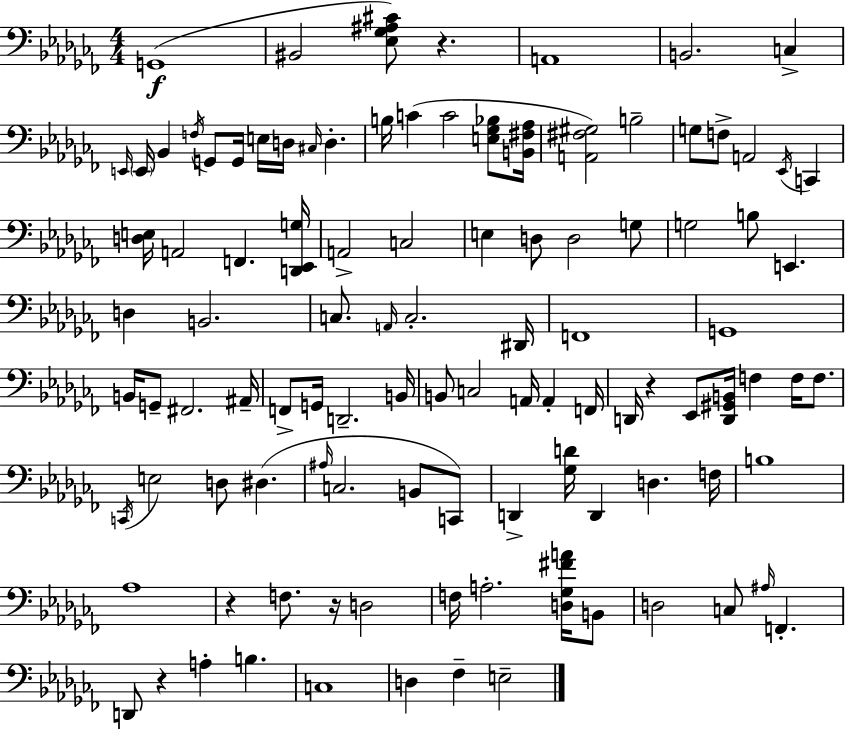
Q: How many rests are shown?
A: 5